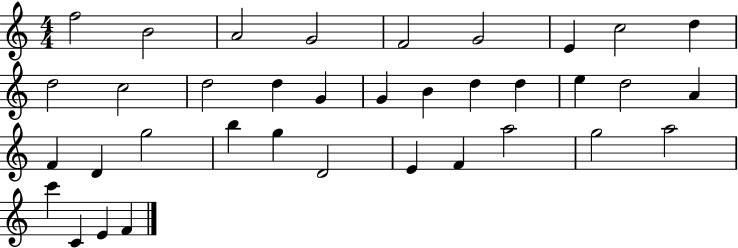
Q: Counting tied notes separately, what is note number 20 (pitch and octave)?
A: D5